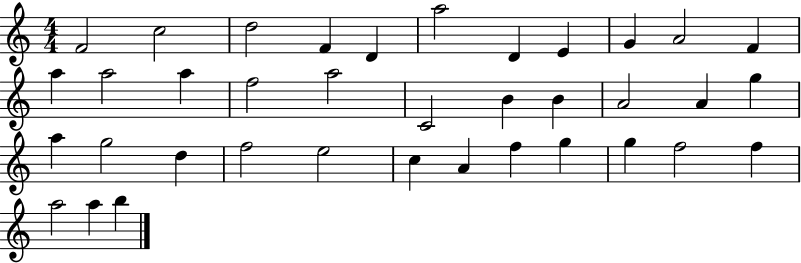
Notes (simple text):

F4/h C5/h D5/h F4/q D4/q A5/h D4/q E4/q G4/q A4/h F4/q A5/q A5/h A5/q F5/h A5/h C4/h B4/q B4/q A4/h A4/q G5/q A5/q G5/h D5/q F5/h E5/h C5/q A4/q F5/q G5/q G5/q F5/h F5/q A5/h A5/q B5/q